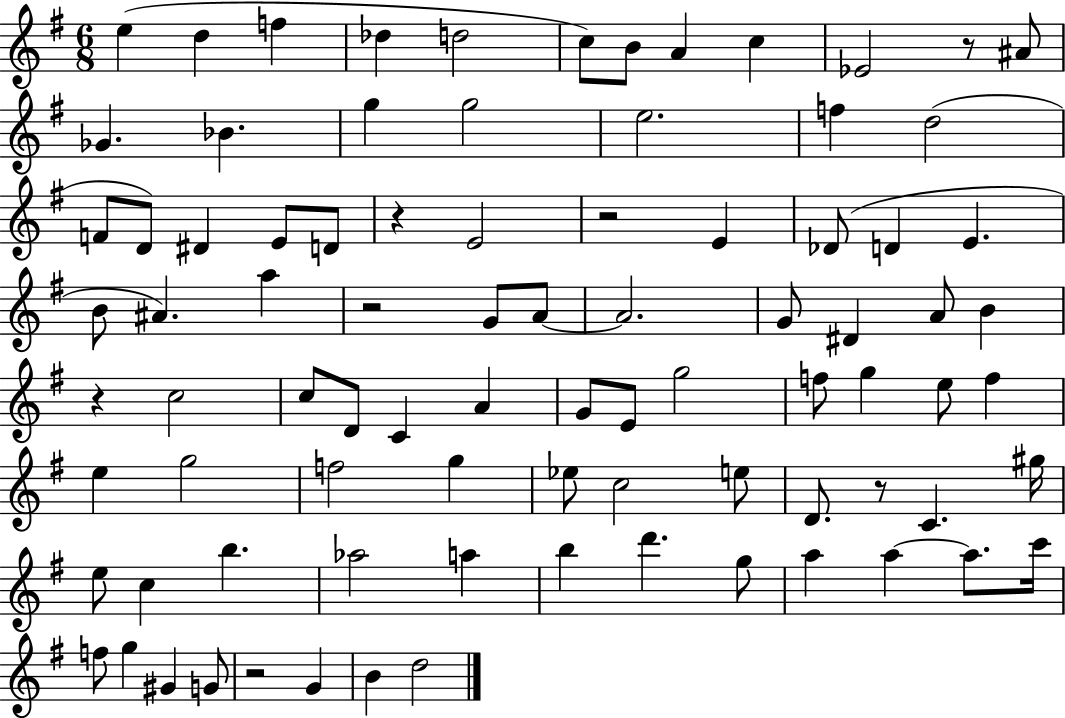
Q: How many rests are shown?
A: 7